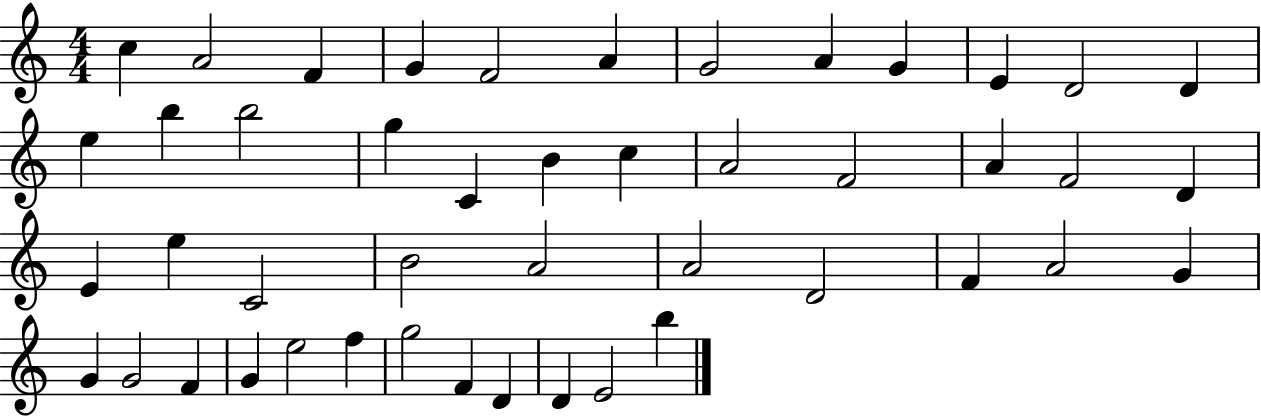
{
  \clef treble
  \numericTimeSignature
  \time 4/4
  \key c \major
  c''4 a'2 f'4 | g'4 f'2 a'4 | g'2 a'4 g'4 | e'4 d'2 d'4 | \break e''4 b''4 b''2 | g''4 c'4 b'4 c''4 | a'2 f'2 | a'4 f'2 d'4 | \break e'4 e''4 c'2 | b'2 a'2 | a'2 d'2 | f'4 a'2 g'4 | \break g'4 g'2 f'4 | g'4 e''2 f''4 | g''2 f'4 d'4 | d'4 e'2 b''4 | \break \bar "|."
}